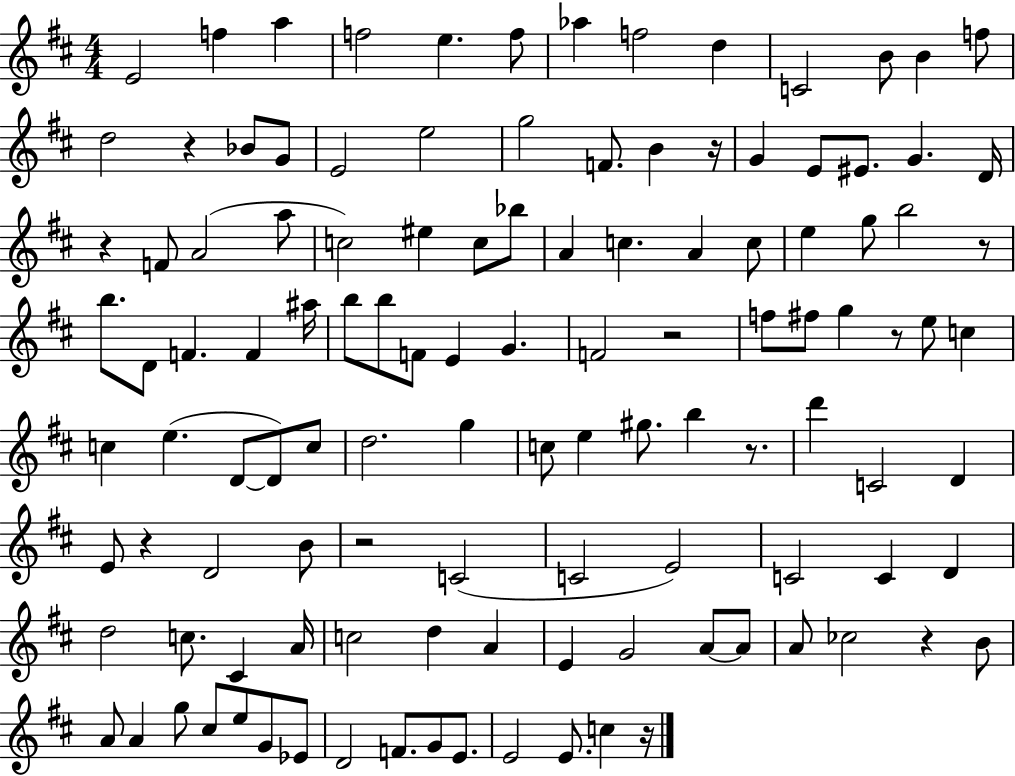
E4/h F5/q A5/q F5/h E5/q. F5/e Ab5/q F5/h D5/q C4/h B4/e B4/q F5/e D5/h R/q Bb4/e G4/e E4/h E5/h G5/h F4/e. B4/q R/s G4/q E4/e E#4/e. G4/q. D4/s R/q F4/e A4/h A5/e C5/h E#5/q C5/e Bb5/e A4/q C5/q. A4/q C5/e E5/q G5/e B5/h R/e B5/e. D4/e F4/q. F4/q A#5/s B5/e B5/e F4/e E4/q G4/q. F4/h R/h F5/e F#5/e G5/q R/e E5/e C5/q C5/q E5/q. D4/e D4/e C5/e D5/h. G5/q C5/e E5/q G#5/e. B5/q R/e. D6/q C4/h D4/q E4/e R/q D4/h B4/e R/h C4/h C4/h E4/h C4/h C4/q D4/q D5/h C5/e. C#4/q A4/s C5/h D5/q A4/q E4/q G4/h A4/e A4/e A4/e Cb5/h R/q B4/e A4/e A4/q G5/e C#5/e E5/e G4/e Eb4/e D4/h F4/e. G4/e E4/e. E4/h E4/e. C5/q R/s